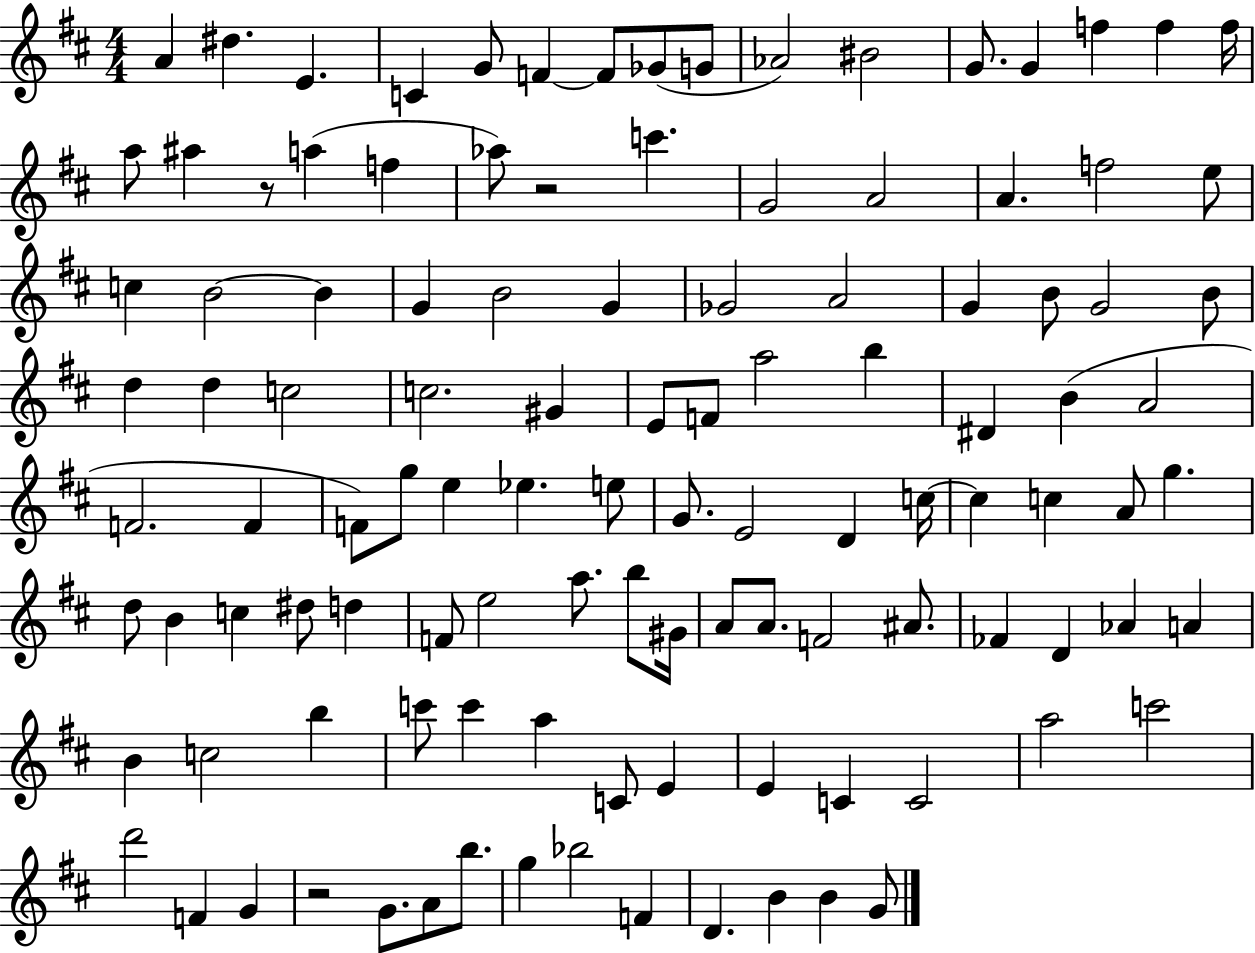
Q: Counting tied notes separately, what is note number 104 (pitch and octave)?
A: G5